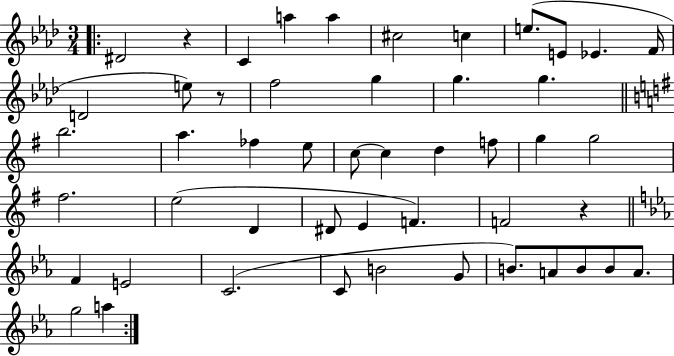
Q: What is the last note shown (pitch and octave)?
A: A5